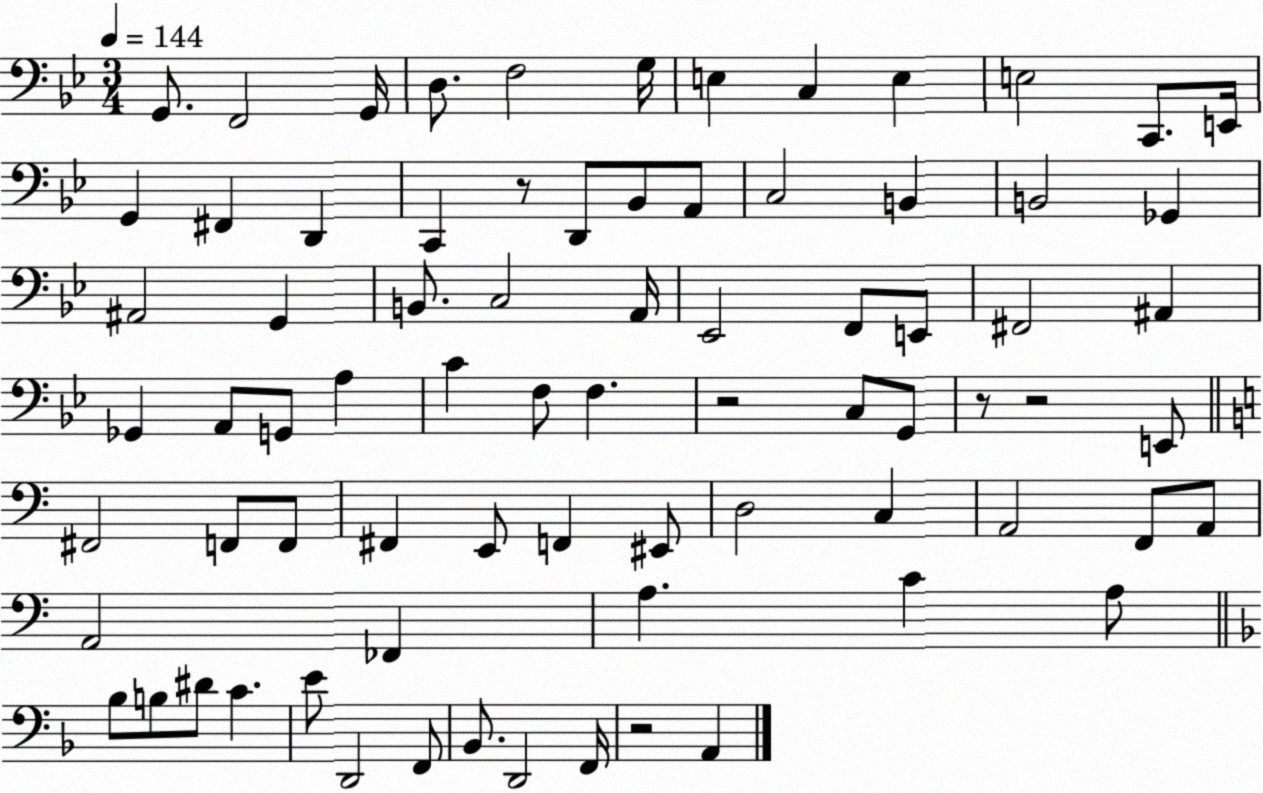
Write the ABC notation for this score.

X:1
T:
M:3/4
L:1/8
Q:1/4=144
K:Bb clef=bass
G,,3/2 F,,4 G,,/2 | D,3/2 F,4 G,/2 | =E,2 C,2 =E,2 | =E,4 C,,3/2 =E,,/2 |
G,,2 ^F,,2 D,,2 | C,,2 z D,, B,, A,, | C,4 =B,,2 | =B,,4 _G,,2 |
^A,,4 G,,2 | =B,,3/2 C,4 A,,/2 | E,,4 F,, =E,, | ^F,,4 ^A,,2 |
_G,,2 A,, =G,, A,2 | C2 F, F,3 | z4 C, G,, | z z4 =E,, ||
K:Am clef=bass
^F,,4 =F,, =F,, | ^F,,2 E,, =F,,2 ^E,, | D,4 C,2 | A,,4 F,, A,, |
A,,4 _F,,2 | A,3 C2 A, ||
K:Dm clef=bass
B, =B, ^D C3 | E D,,4 F,, | B,,3/2 D,,4 F,,/2 | z4 A,,2 |]